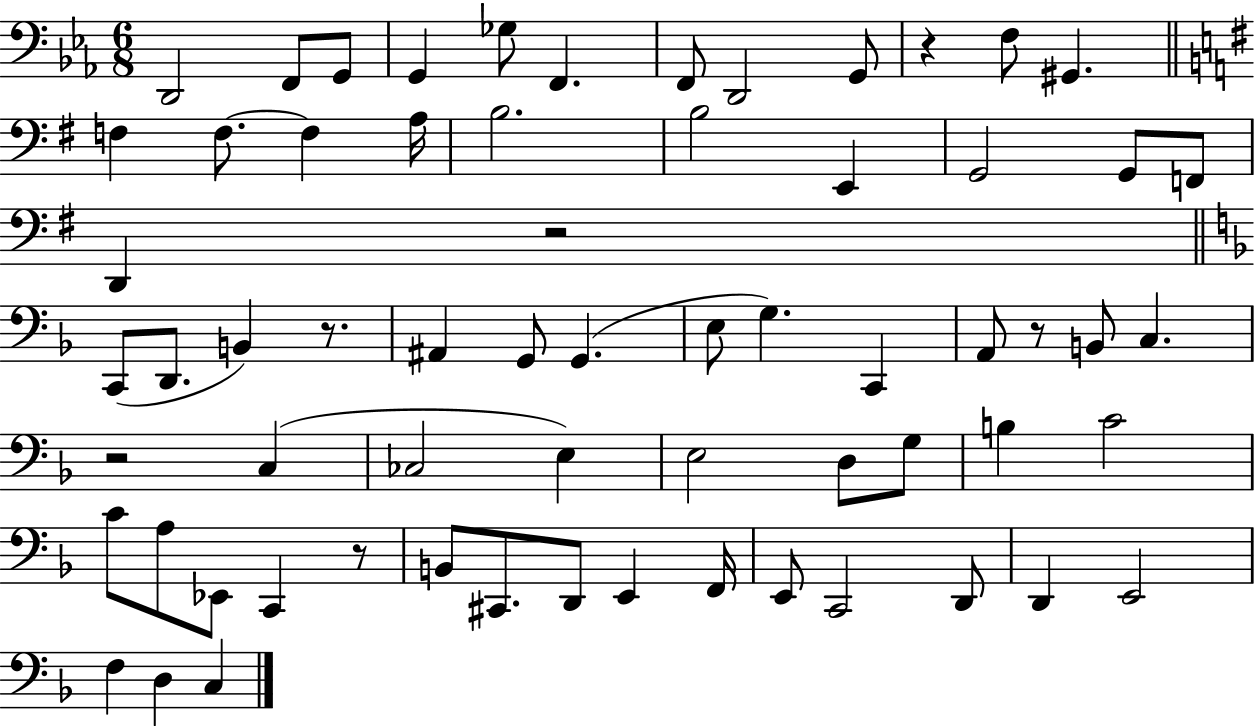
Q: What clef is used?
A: bass